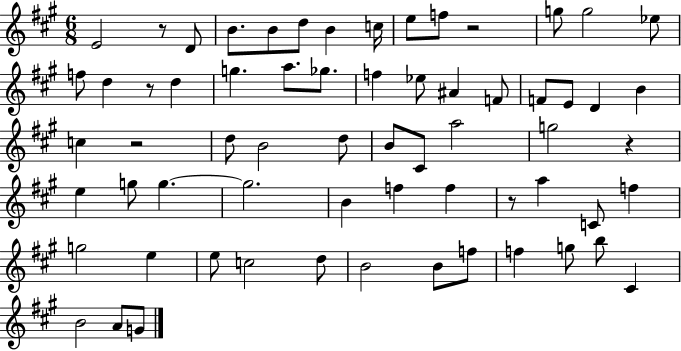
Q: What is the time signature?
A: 6/8